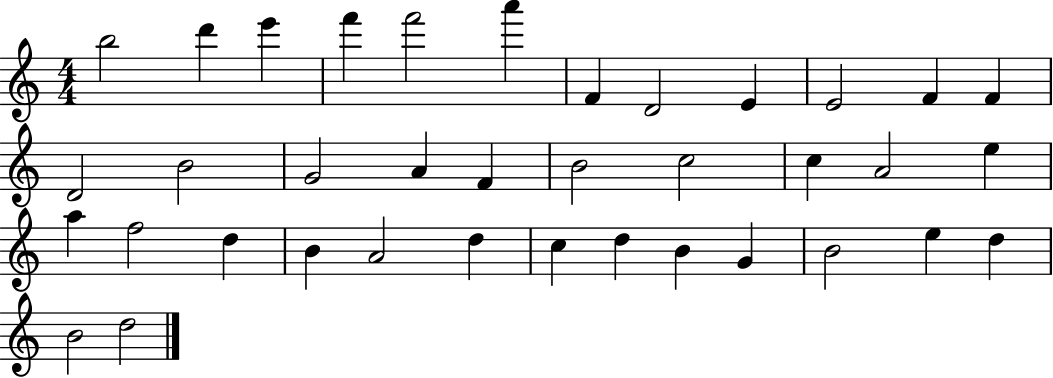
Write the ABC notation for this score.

X:1
T:
M:4/4
L:1/8
K:C
b4 d'2 e'2 | f'2 f'4 a'2 | F2 D4 E2 | E4 F2 F2 |
D4 B4 | G4 A2 F2 | B4 c4 | c2 A4 e2 |
a2 f4 d2 | B2 A4 d2 | c2 d2 B2 G2 | B4 e2 d2 |
B4 d4 |]